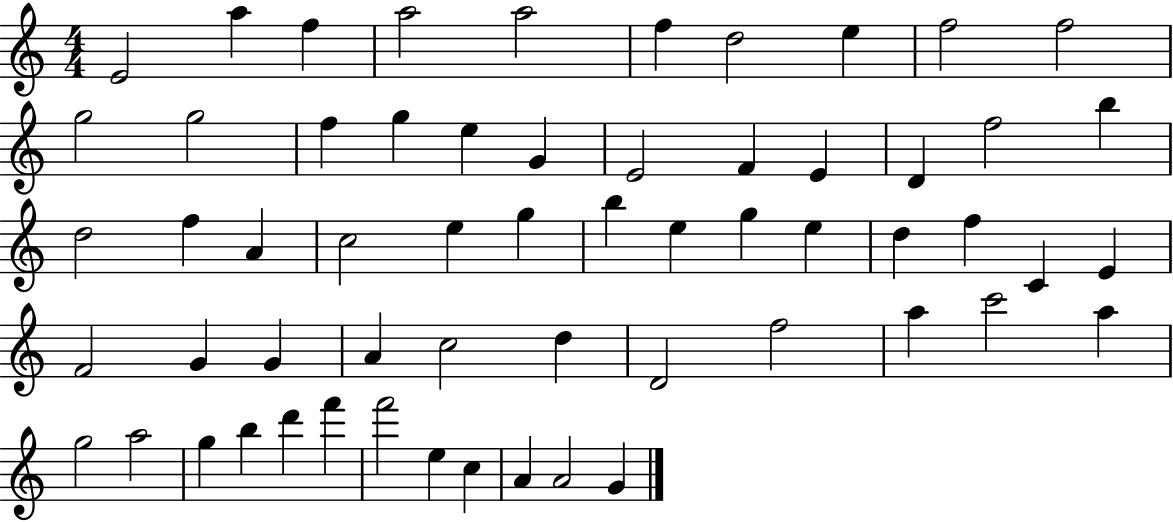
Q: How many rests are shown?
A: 0